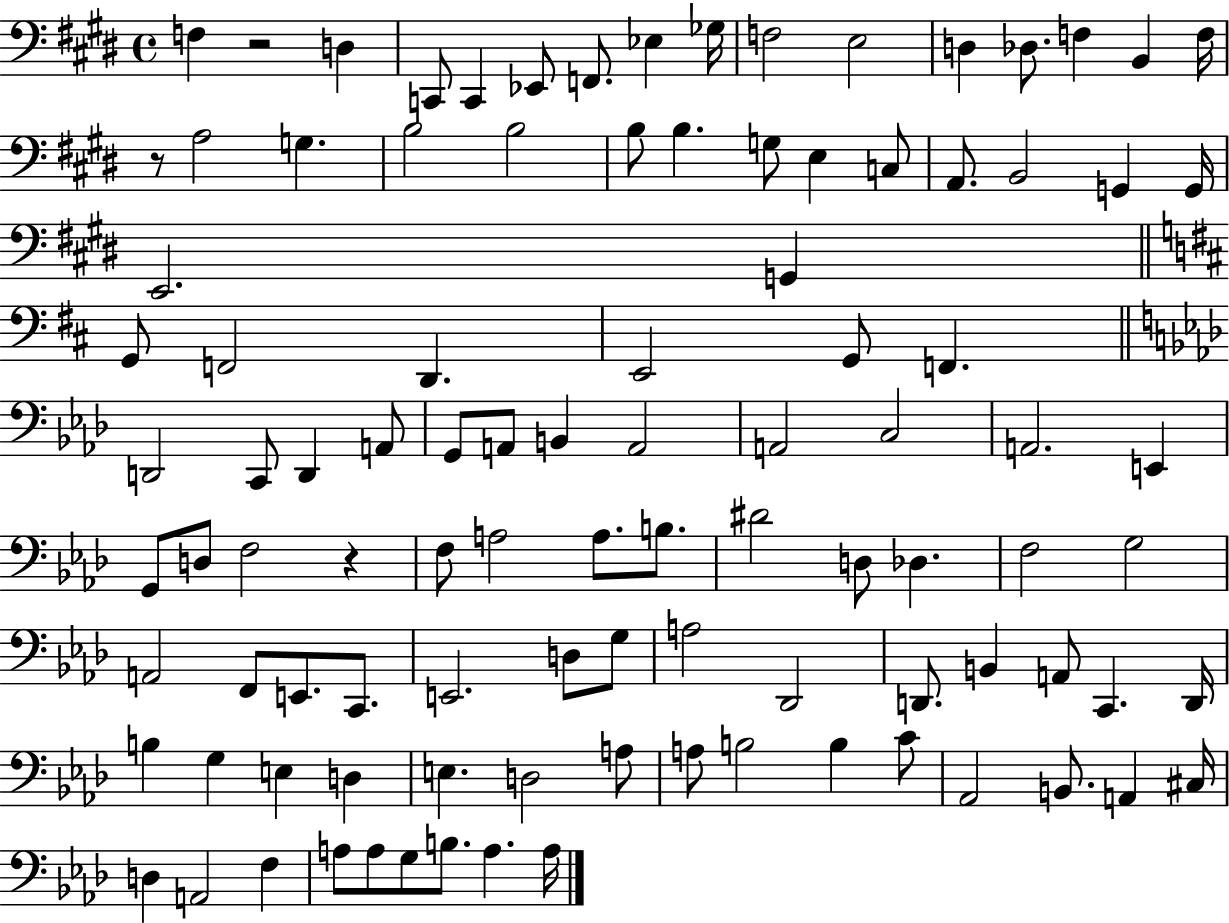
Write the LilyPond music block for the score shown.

{
  \clef bass
  \time 4/4
  \defaultTimeSignature
  \key e \major
  f4 r2 d4 | c,8 c,4 ees,8 f,8. ees4 ges16 | f2 e2 | d4 des8. f4 b,4 f16 | \break r8 a2 g4. | b2 b2 | b8 b4. g8 e4 c8 | a,8. b,2 g,4 g,16 | \break e,2. g,4 | \bar "||" \break \key d \major g,8 f,2 d,4. | e,2 g,8 f,4. | \bar "||" \break \key f \minor d,2 c,8 d,4 a,8 | g,8 a,8 b,4 a,2 | a,2 c2 | a,2. e,4 | \break g,8 d8 f2 r4 | f8 a2 a8. b8. | dis'2 d8 des4. | f2 g2 | \break a,2 f,8 e,8. c,8. | e,2. d8 g8 | a2 des,2 | d,8. b,4 a,8 c,4. d,16 | \break b4 g4 e4 d4 | e4. d2 a8 | a8 b2 b4 c'8 | aes,2 b,8. a,4 cis16 | \break d4 a,2 f4 | a8 a8 g8 b8. a4. a16 | \bar "|."
}